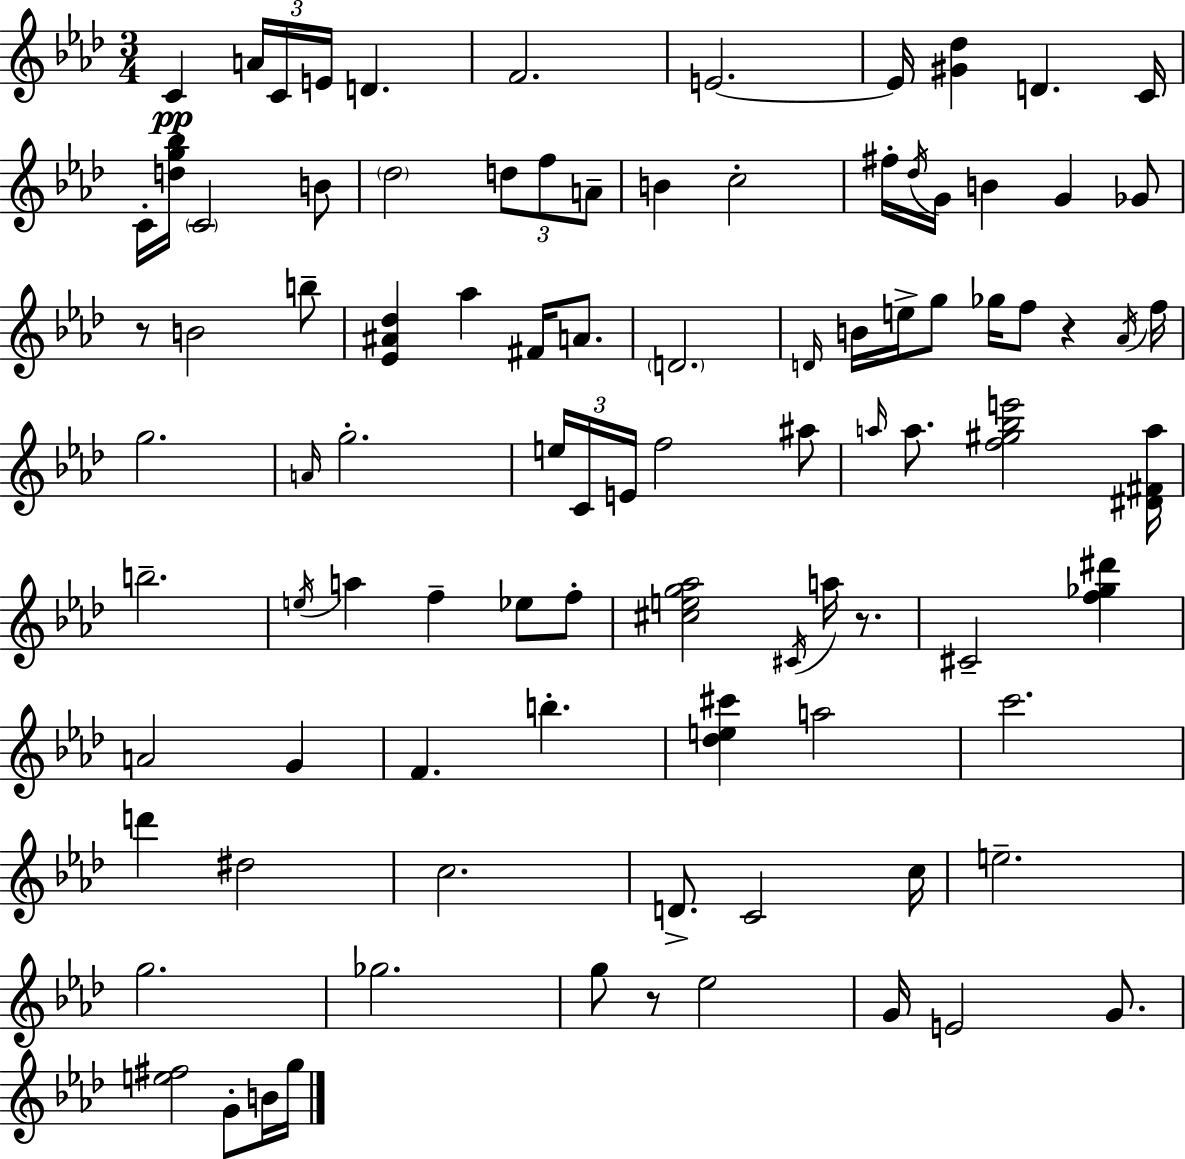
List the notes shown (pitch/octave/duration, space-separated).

C4/q 3(A4/s C4/s E4/s) D4/q. F4/h. E4/h. E4/s [G#4,Db5]/q D4/q. C4/s C4/s [D5,G5,Bb5]/s C4/h B4/e Db5/h 3(D5/e F5/e A4/e) B4/q C5/h F#5/s {Db5/s} G4/s B4/q G4/q Gb4/e R/e B4/h B5/e [Eb4,A#4,Db5]/q Ab5/q F#4/s A4/e. D4/h. {D4/s} B4/s E5/s G5/e Gb5/s F5/e R/q {Ab4/s} F5/s G5/h. {A4/s} G5/h. 3(E5/s C4/s E4/s) F5/h A#5/e {A5/s} A5/e. [F5,G#5,Bb5,E6]/h [D#4,F#4,A5]/s B5/h. {E5/s} A5/q F5/q Eb5/e F5/e [C#5,E5,G5,Ab5]/h {C#4/s} A5/s R/e. C#4/h [F5,Gb5,D#6]/q A4/h G4/q F4/q. B5/q. [Db5,E5,C#6]/q A5/h C6/h. D6/q D#5/h C5/h. D4/e. C4/h C5/s E5/h. G5/h. Gb5/h. G5/e R/e Eb5/h G4/s E4/h G4/e. [E5,F#5]/h G4/e B4/s G5/s